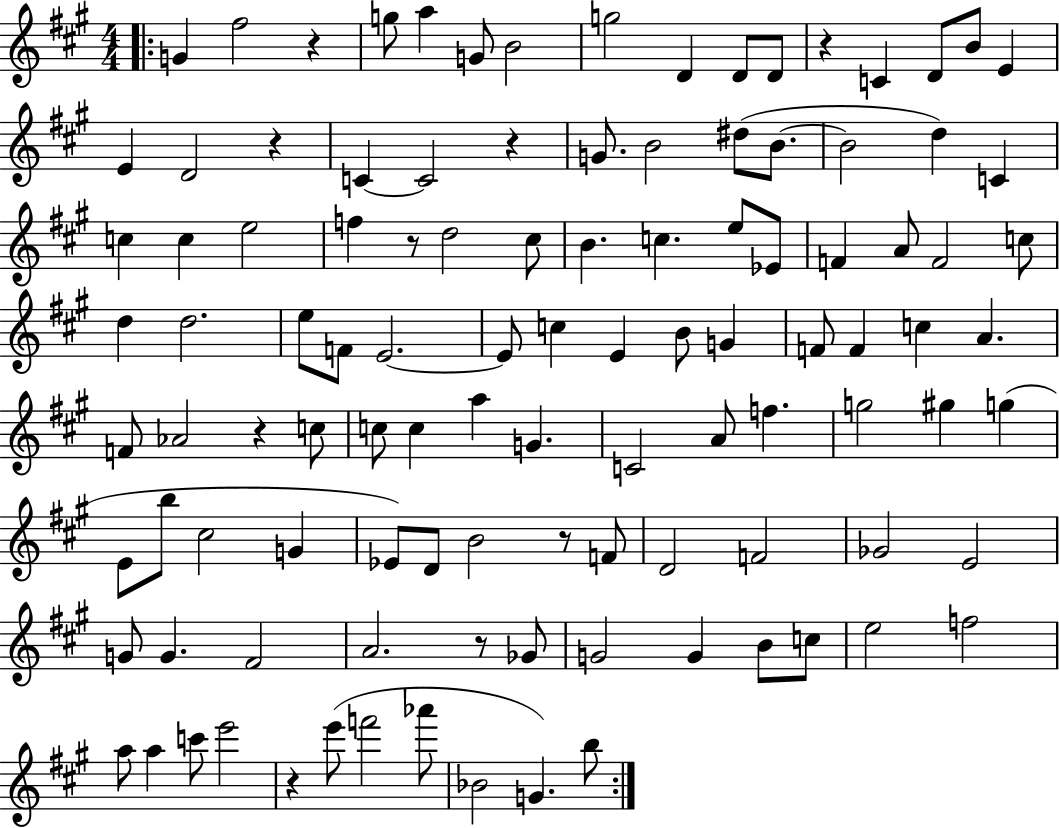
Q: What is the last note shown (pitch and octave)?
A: B5